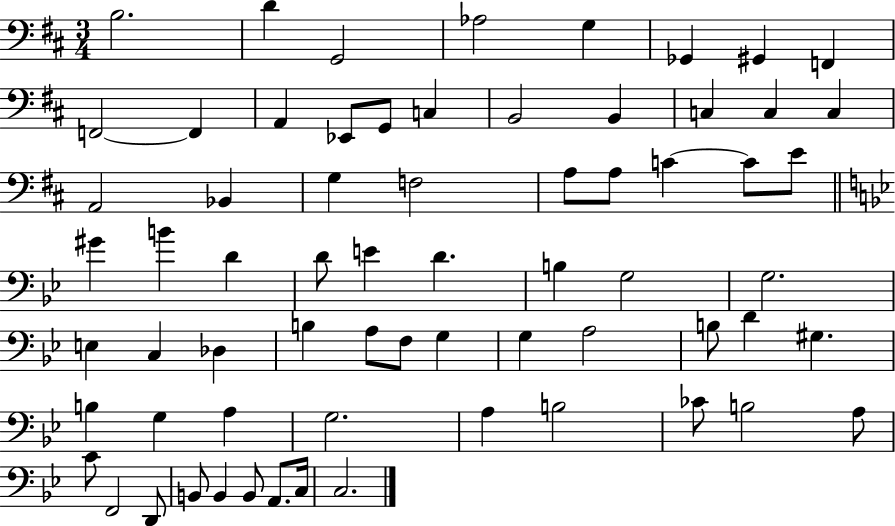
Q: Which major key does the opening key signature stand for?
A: D major